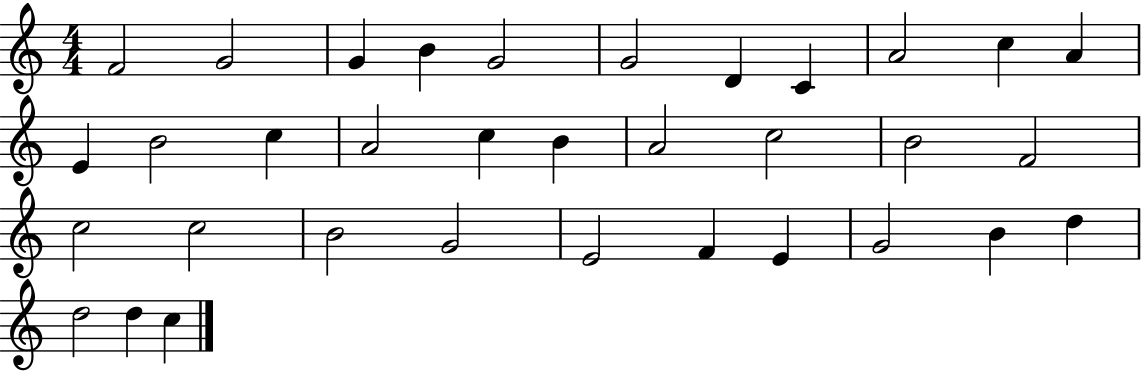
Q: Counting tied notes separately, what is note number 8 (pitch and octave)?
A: C4